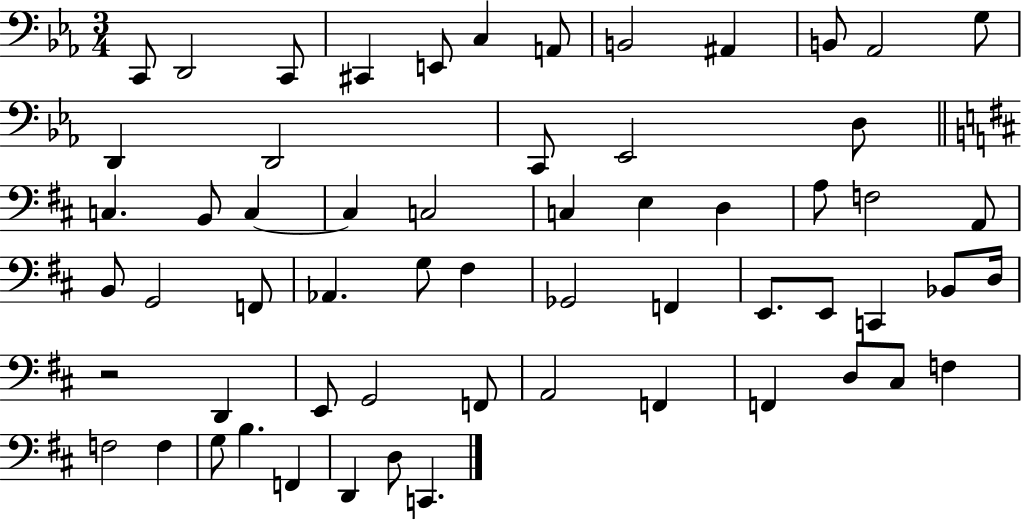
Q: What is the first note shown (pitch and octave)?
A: C2